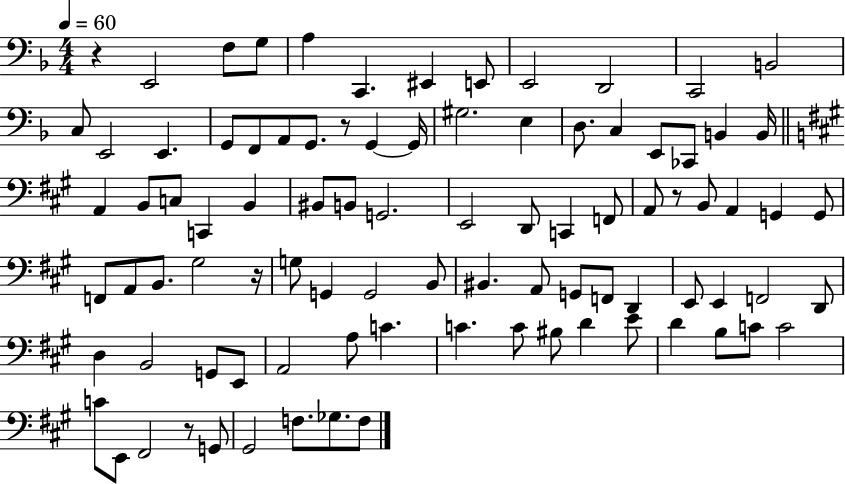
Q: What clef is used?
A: bass